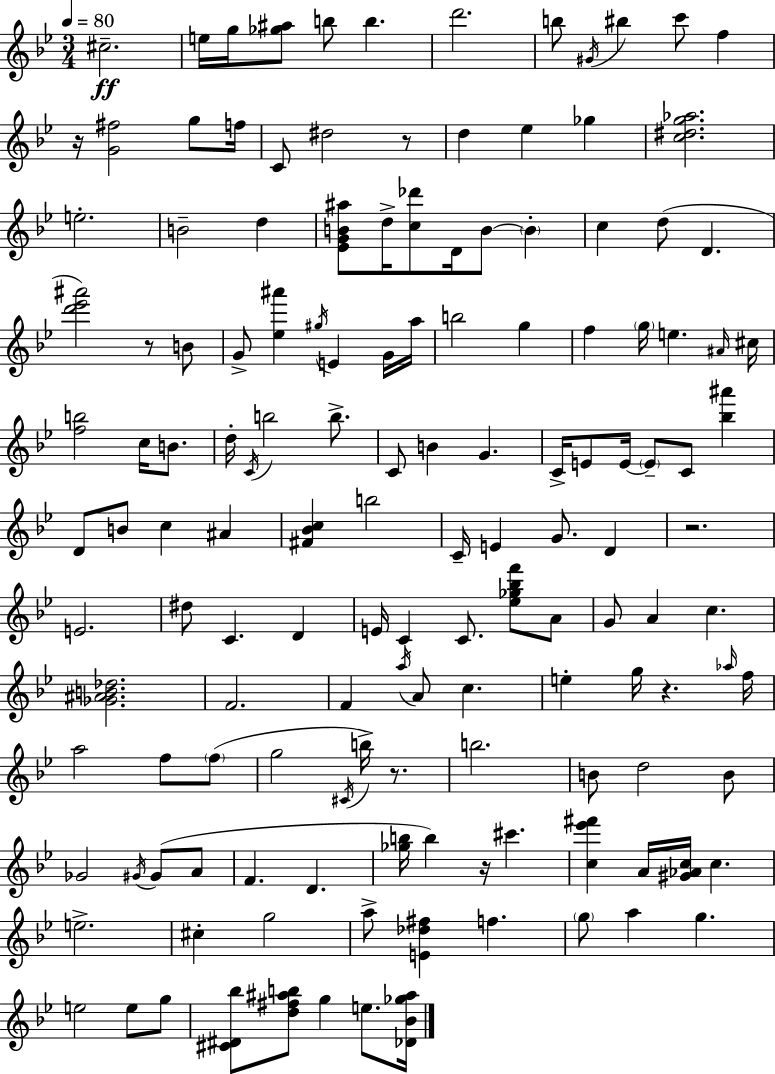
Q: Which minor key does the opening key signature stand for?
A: G minor